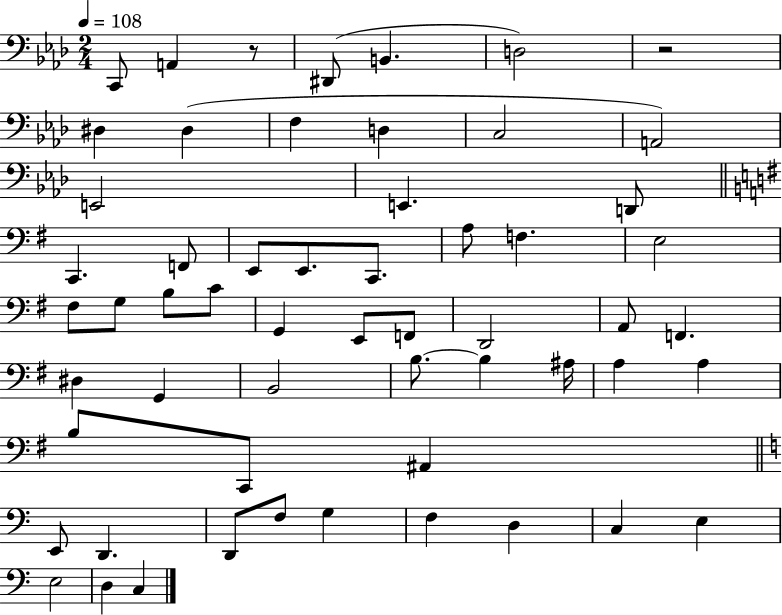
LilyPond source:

{
  \clef bass
  \numericTimeSignature
  \time 2/4
  \key aes \major
  \tempo 4 = 108
  c,8 a,4 r8 | dis,8( b,4. | d2) | r2 | \break dis4 dis4( | f4 d4 | c2 | a,2) | \break e,2 | e,4. d,8 | \bar "||" \break \key g \major c,4. f,8 | e,8 e,8. c,8. | a8 f4. | e2 | \break fis8 g8 b8 c'8 | g,4 e,8 f,8 | d,2 | a,8 f,4. | \break dis4 g,4 | b,2 | b8.~ b4 ais16 | a4 a4 | \break b8 c,8 ais,4 | \bar "||" \break \key c \major e,8 d,4. | d,8 f8 g4 | f4 d4 | c4 e4 | \break e2 | d4 c4 | \bar "|."
}